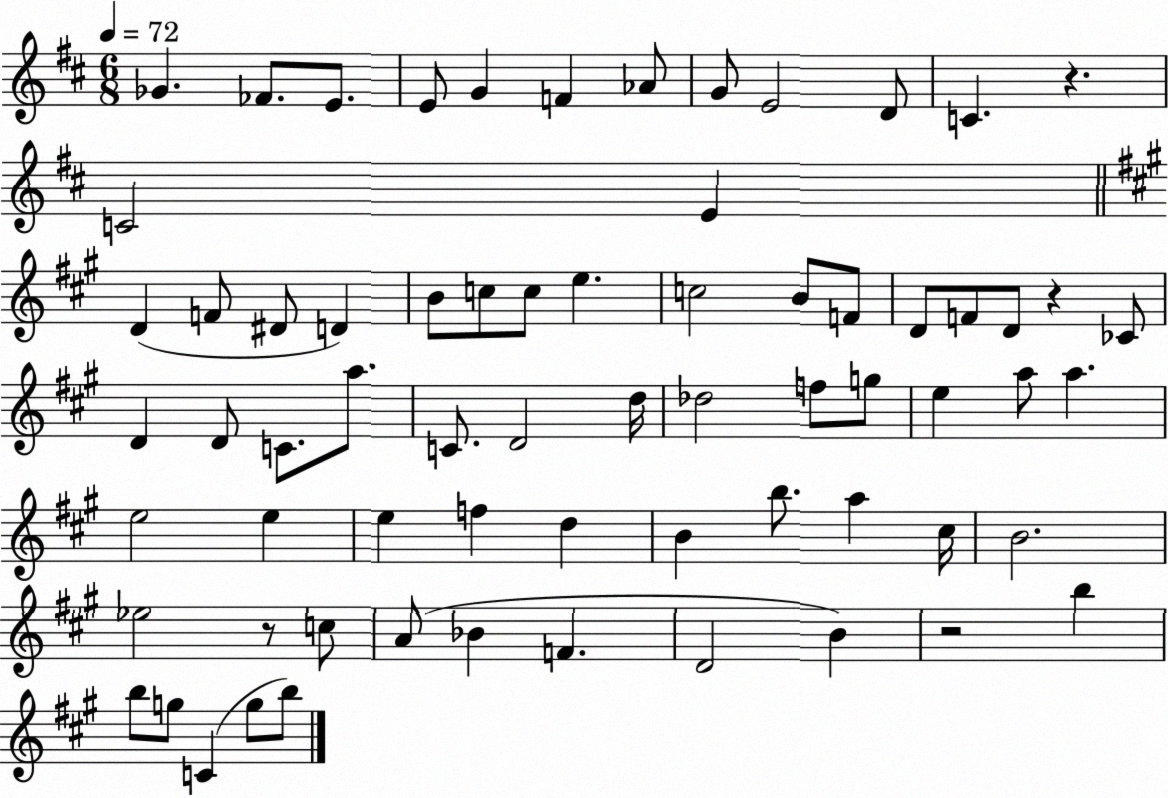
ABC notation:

X:1
T:
M:6/8
L:1/8
Q:1/4=72
K:D
_G3 _F3/2 E3/2 | E G2 =F2 _A | G E4 D | =C3 z3 |
=C4 E2 ||
K:A
(D2 =F ^D =D2) | B =c =c e3 | =c4 B =F | D =F D z2 _C |
D2 D =C3/2 a3/2 | =C3/2 D4 d/2 | _d4 =f =g | e2 a a3 |
e4 e2 | e2 =f2 d2 | B2 b3/2 a2 c/2 | B6 |
_e4 z =c | (A _B2 =F3 | D4 B2) | z4 b2 |
b =g (=C2 =g b) |]